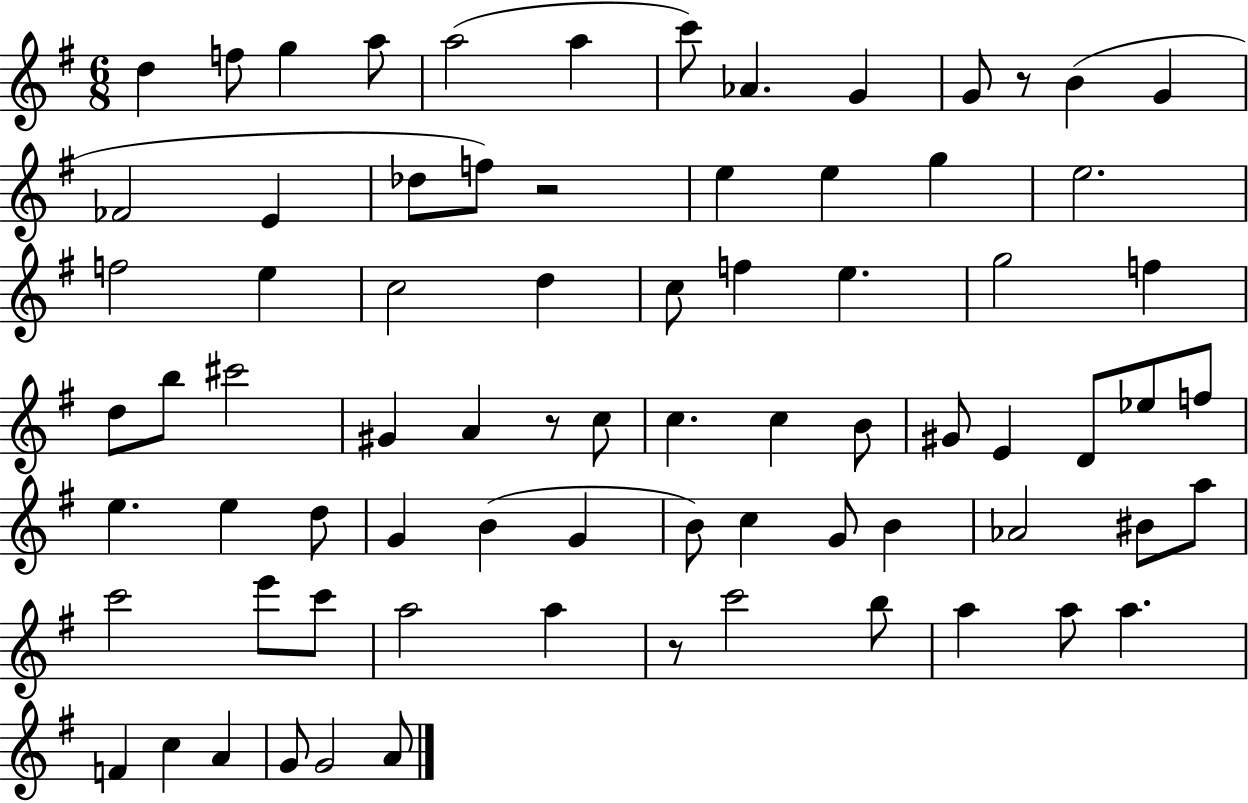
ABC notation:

X:1
T:
M:6/8
L:1/8
K:G
d2 =f g2 a | (a4 a2 | c') _A3 G2 | G z (B2 G2 |
_F4 E2 | _d =f) z4 | e2 e2 g2 | e6 |
=f4 e2 | c4 d2 | c =f2 e3 | g4 =f2 |
d b ^c'4 | ^G2 A2 z c | c3 c2 B | ^G E2 D _e =f |
e3 e2 d | G2 (B2 G2 | B) c2 G B2 | _A4 ^B =a |
c'4 e' c' | a4 a2 | z c'4 b | a2 a a3 |
=F2 c2 A2 | G G4 A |]